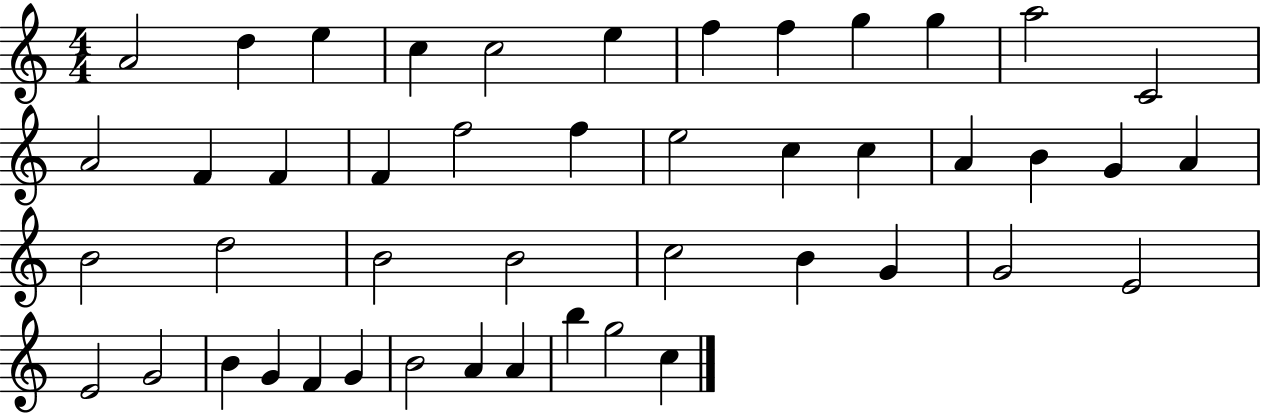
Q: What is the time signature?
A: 4/4